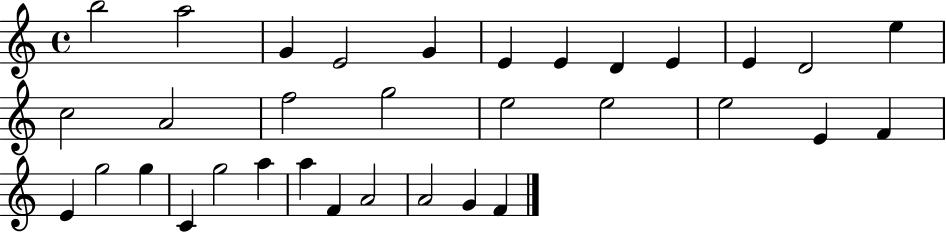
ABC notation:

X:1
T:
M:C
L:1/8
K:C
b4 a4 | G2 E4 G2 | E2 E2 D2 E2 | E2 D4 e2 |
c4 A4 | f4 g4 | e4 e4 | e4 E2 F2 |
E2 g4 g2 | C2 g4 a2 | a2 F2 A4 | A4 G2 F2 |]